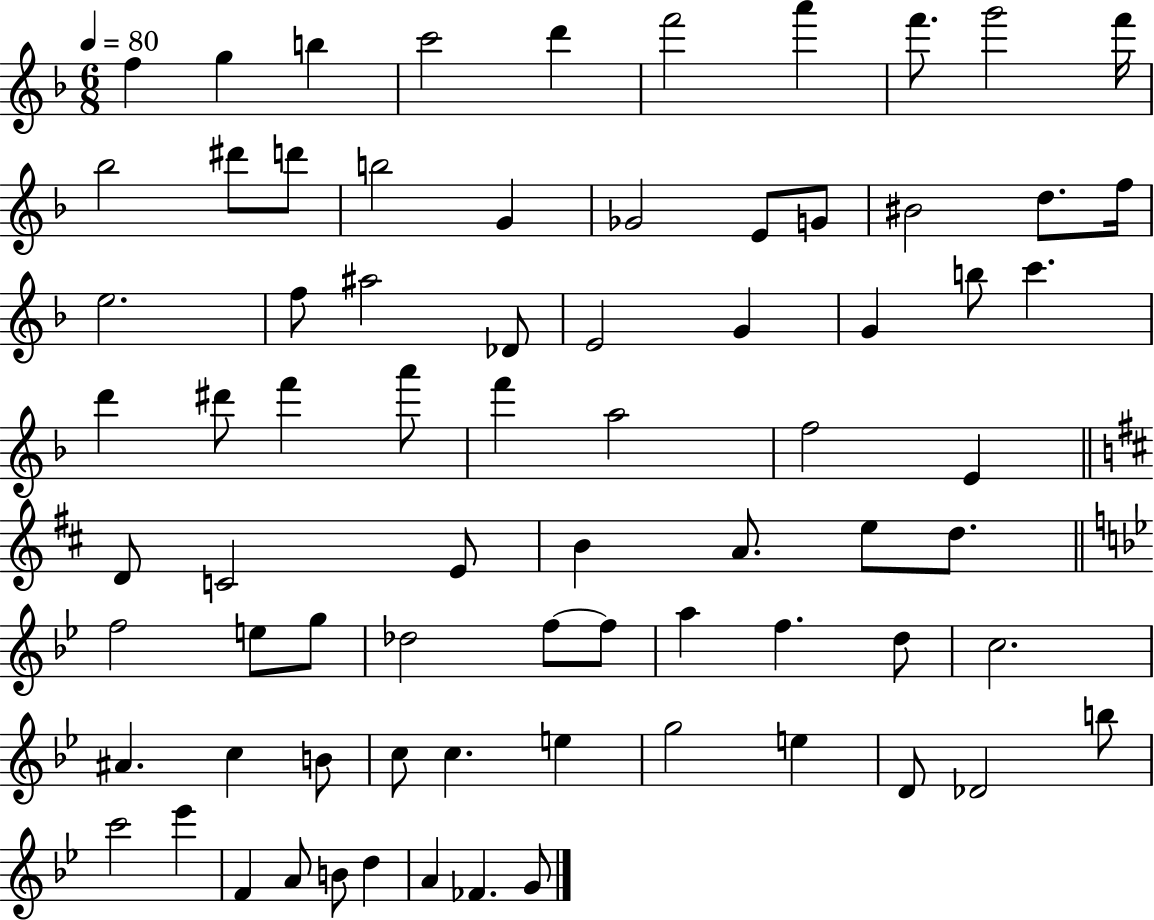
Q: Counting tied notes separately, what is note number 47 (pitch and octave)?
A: E5